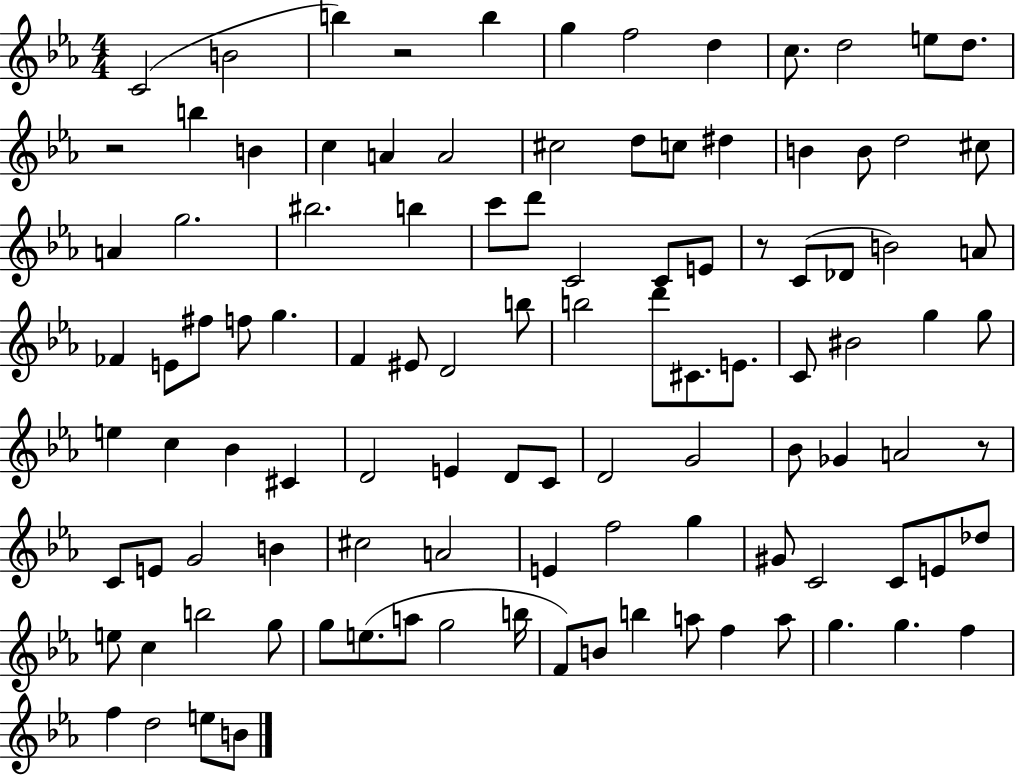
{
  \clef treble
  \numericTimeSignature
  \time 4/4
  \key ees \major
  c'2( b'2 | b''4) r2 b''4 | g''4 f''2 d''4 | c''8. d''2 e''8 d''8. | \break r2 b''4 b'4 | c''4 a'4 a'2 | cis''2 d''8 c''8 dis''4 | b'4 b'8 d''2 cis''8 | \break a'4 g''2. | bis''2. b''4 | c'''8 d'''8 c'2 c'8 e'8 | r8 c'8( des'8 b'2) a'8 | \break fes'4 e'8 fis''8 f''8 g''4. | f'4 eis'8 d'2 b''8 | b''2 d'''8 cis'8. e'8. | c'8 bis'2 g''4 g''8 | \break e''4 c''4 bes'4 cis'4 | d'2 e'4 d'8 c'8 | d'2 g'2 | bes'8 ges'4 a'2 r8 | \break c'8 e'8 g'2 b'4 | cis''2 a'2 | e'4 f''2 g''4 | gis'8 c'2 c'8 e'8 des''8 | \break e''8 c''4 b''2 g''8 | g''8 e''8.( a''8 g''2 b''16 | f'8) b'8 b''4 a''8 f''4 a''8 | g''4. g''4. f''4 | \break f''4 d''2 e''8 b'8 | \bar "|."
}